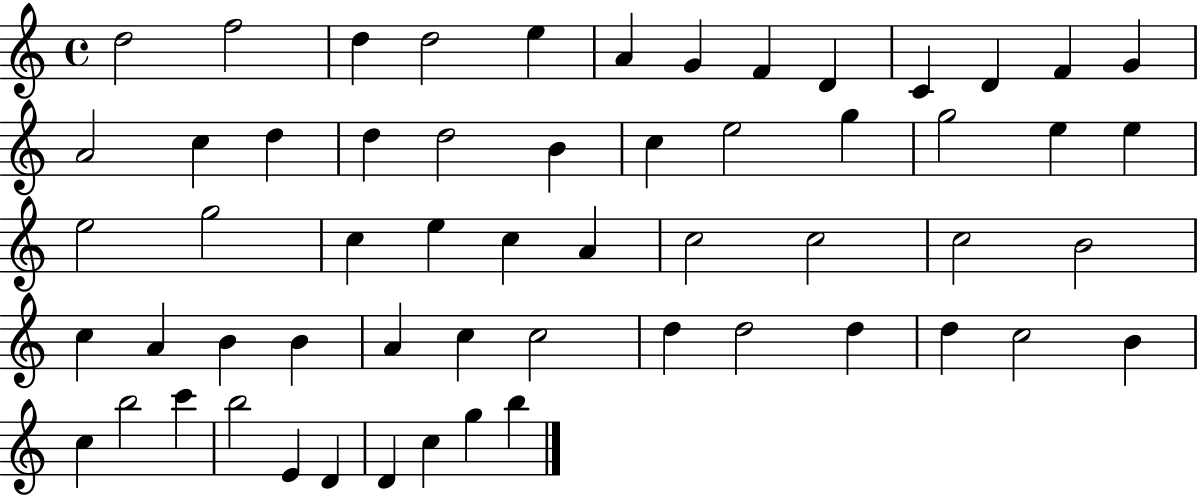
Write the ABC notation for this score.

X:1
T:
M:C
L:1/8
K:C
d4 f4 | d2 d4 e2 | A2 G2 F2 D2 | C2 D2 F2 G2 |
A4 c2 d2 | d2 d4 B2 | c2 e4 g2 | g4 e2 e2 |
e4 g4 | c2 e2 c2 A2 | c4 c4 | c4 B4 |
c2 A2 B2 B2 | A2 c2 c4 | d2 d4 d2 | d2 c4 B2 |
c2 b4 c'2 | b4 E2 D2 | D2 c2 g2 b2 |]